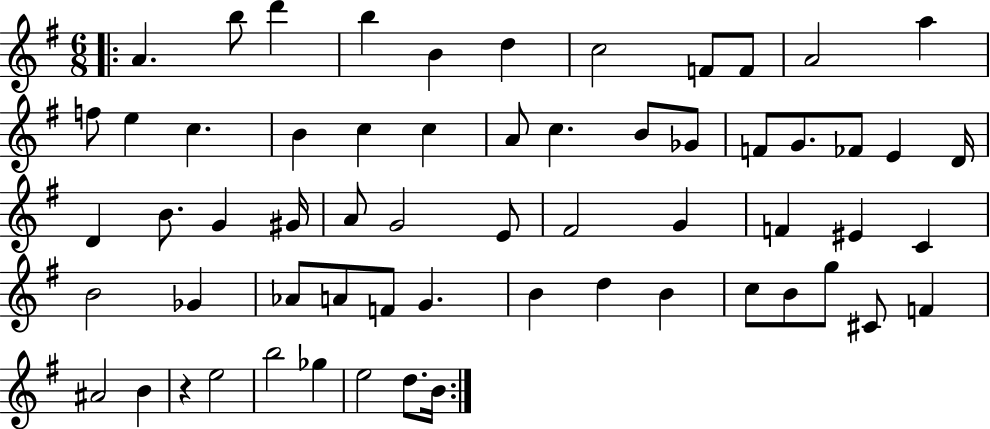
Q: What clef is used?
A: treble